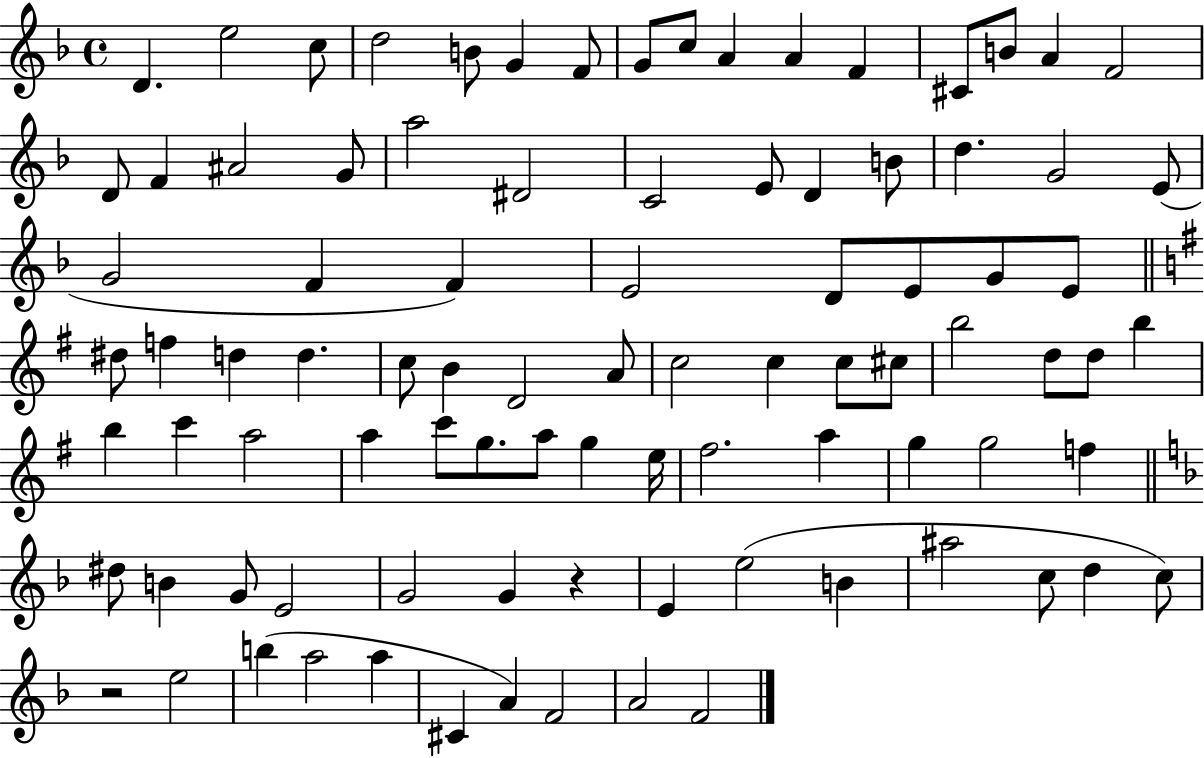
{
  \clef treble
  \time 4/4
  \defaultTimeSignature
  \key f \major
  d'4. e''2 c''8 | d''2 b'8 g'4 f'8 | g'8 c''8 a'4 a'4 f'4 | cis'8 b'8 a'4 f'2 | \break d'8 f'4 ais'2 g'8 | a''2 dis'2 | c'2 e'8 d'4 b'8 | d''4. g'2 e'8( | \break g'2 f'4 f'4) | e'2 d'8 e'8 g'8 e'8 | \bar "||" \break \key g \major dis''8 f''4 d''4 d''4. | c''8 b'4 d'2 a'8 | c''2 c''4 c''8 cis''8 | b''2 d''8 d''8 b''4 | \break b''4 c'''4 a''2 | a''4 c'''8 g''8. a''8 g''4 e''16 | fis''2. a''4 | g''4 g''2 f''4 | \break \bar "||" \break \key f \major dis''8 b'4 g'8 e'2 | g'2 g'4 r4 | e'4 e''2( b'4 | ais''2 c''8 d''4 c''8) | \break r2 e''2 | b''4( a''2 a''4 | cis'4 a'4) f'2 | a'2 f'2 | \break \bar "|."
}